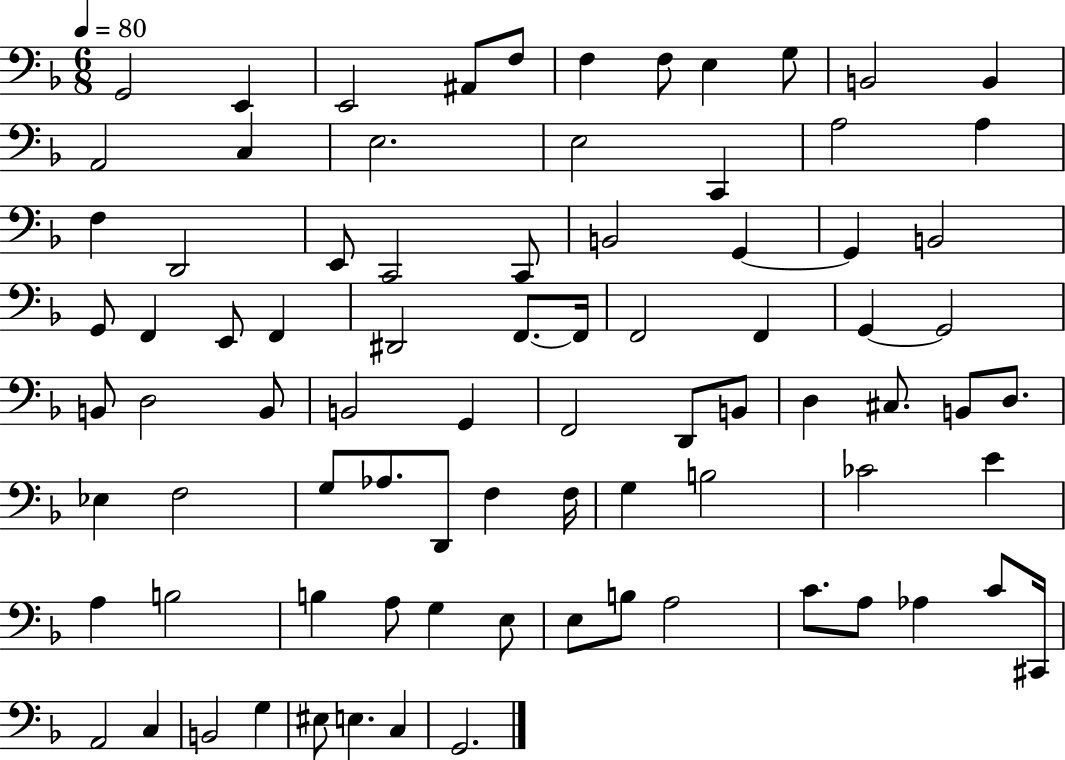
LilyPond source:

{
  \clef bass
  \numericTimeSignature
  \time 6/8
  \key f \major
  \tempo 4 = 80
  g,2 e,4 | e,2 ais,8 f8 | f4 f8 e4 g8 | b,2 b,4 | \break a,2 c4 | e2. | e2 c,4 | a2 a4 | \break f4 d,2 | e,8 c,2 c,8 | b,2 g,4~ | g,4 b,2 | \break g,8 f,4 e,8 f,4 | dis,2 f,8.~ f,16 | f,2 f,4 | g,4~ g,2 | \break b,8 d2 b,8 | b,2 g,4 | f,2 d,8 b,8 | d4 cis8. b,8 d8. | \break ees4 f2 | g8 aes8. d,8 f4 f16 | g4 b2 | ces'2 e'4 | \break a4 b2 | b4 a8 g4 e8 | e8 b8 a2 | c'8. a8 aes4 c'8 cis,16 | \break a,2 c4 | b,2 g4 | eis8 e4. c4 | g,2. | \break \bar "|."
}